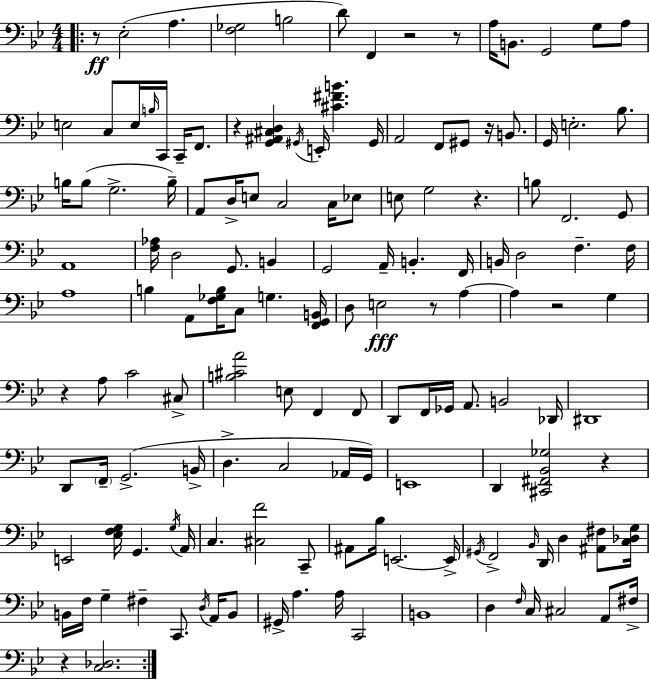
{
  \clef bass
  \numericTimeSignature
  \time 4/4
  \key g \minor
  \repeat volta 2 { \bar ".|:" r8\ff ees2-.( a4. | <f ges>2 b2 | d'8) f,4 r2 r8 | a16 b,8. g,2 g8 a8 | \break e2 c8 e16 \grace { b16 } c,16 c,16-- f,8. | r4 <g, ais, cis d>4 \acciaccatura { gis,16 } e,16-. <cis' fis' b'>4. gis,16 | a,2 f,8 gis,8 r16 b,8. | g,16 e2.-. bes8. | \break b16 b8( g2.-> b16--) | a,8 d16-> e8 c2 c16 ees8 | e8 g2 r4. | b8 f,2. g,8 | \break a,1 | <f aes>16 d2 g,8. b,4 | g,2 a,16-- b,4.-. f,16 | b,16 d2 f4.-- f16 | \break a1 | b4 a,8 <f ges b>16 c8 g4. <f, g, b,>16 | d8 e2\fff r8 a4~ | a4 r2 g4 | \break r4 a8 c'2 cis8-> | <b cis' a'>2 e8 f,4 f,8 | d,8 f,16 ges,16 a,8. b,2 des,16 | dis,1 | \break d,8 \parenthesize f,16-- g,2.->( b,16-> | d4.-> c2 aes,16 g,16) | e,1 | d,4 <cis, fis, bes, ges>2 r4 | \break e,2 <ees f g>16 g,4. \acciaccatura { g16 } a,16 | c4. <cis f'>2 c,8-- | ais,8 bes16 e,2.~ e,16-> | \acciaccatura { gis,16 } f,2-> \grace { bes,16 } d,16 d4 <ais, fis>8 <c des g>16 | \break b,16 f16 g4-- fis4-- c,8. \acciaccatura { d16 } a,16 b,8 | gis,16-> a4. a16 c,2 | b,1 | d4 \grace { f16 } c16 cis2 a,8 fis16-> | \break r4 <c des>2. | }
}